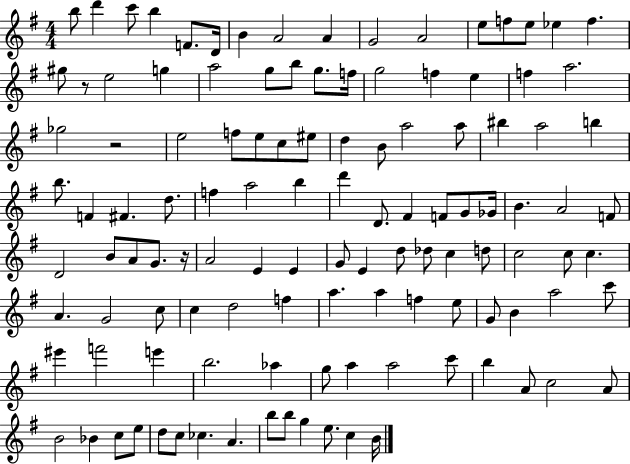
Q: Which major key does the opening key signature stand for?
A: G major